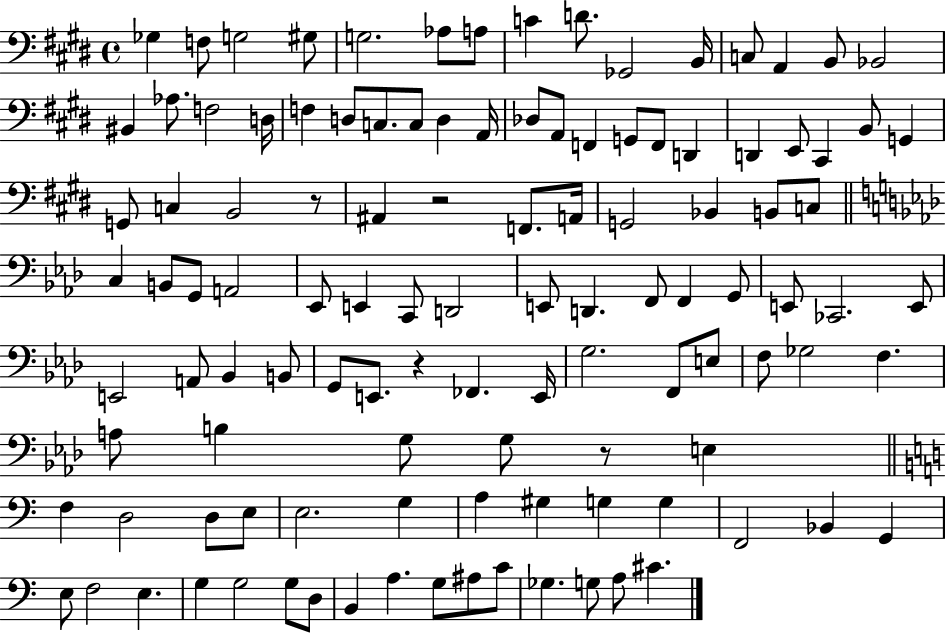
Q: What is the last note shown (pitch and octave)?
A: C#4